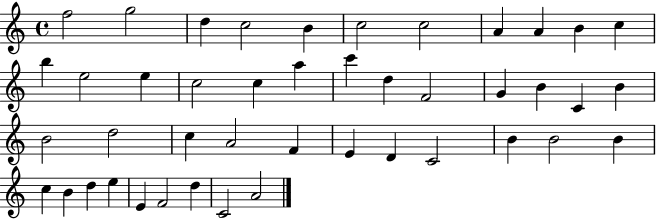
{
  \clef treble
  \time 4/4
  \defaultTimeSignature
  \key c \major
  f''2 g''2 | d''4 c''2 b'4 | c''2 c''2 | a'4 a'4 b'4 c''4 | \break b''4 e''2 e''4 | c''2 c''4 a''4 | c'''4 d''4 f'2 | g'4 b'4 c'4 b'4 | \break b'2 d''2 | c''4 a'2 f'4 | e'4 d'4 c'2 | b'4 b'2 b'4 | \break c''4 b'4 d''4 e''4 | e'4 f'2 d''4 | c'2 a'2 | \bar "|."
}